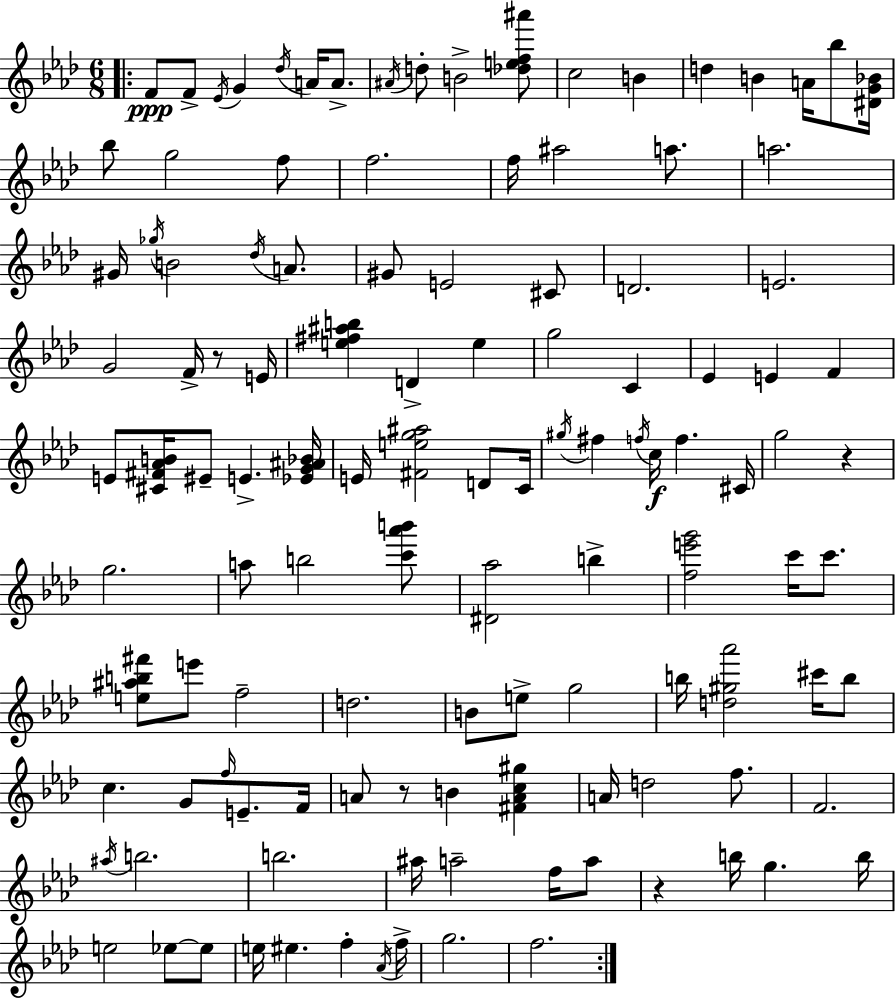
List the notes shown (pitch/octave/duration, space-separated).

F4/e F4/e {Eb4/s} G4/q {Db5/s} A4/s A4/e. {A#4/s} D5/e B4/h [Db5,E5,F5,A#6]/e C5/h B4/q D5/q B4/q A4/s Bb5/e [D#4,G4,Bb4]/s Bb5/e G5/h F5/e F5/h. F5/s A#5/h A5/e. A5/h. G#4/s {Gb5/s} B4/h {Db5/s} A4/e. G#4/e E4/h C#4/e D4/h. E4/h. G4/h F4/s R/e E4/s [E5,F#5,A#5,B5]/q D4/q E5/q G5/h C4/q Eb4/q E4/q F4/q E4/e [C#4,F#4,Ab4,B4]/s E#4/e E4/q. [Eb4,G4,A#4,Bb4]/s E4/s [F#4,E5,G5,A#5]/h D4/e C4/s {G#5/s} F#5/q {F5/s} C5/s F5/q. C#4/s G5/h R/q G5/h. A5/e B5/h [C6,Ab6,B6]/e [D#4,Ab5]/h B5/q [F5,E6,G6]/h C6/s C6/e. [E5,A#5,B5,F#6]/e E6/e F5/h D5/h. B4/e E5/e G5/h B5/s [D5,G#5,Ab6]/h C#6/s B5/e C5/q. G4/e {F5/s} E4/e. F4/s A4/e R/e B4/q [F#4,A4,C5,G#5]/q A4/s D5/h F5/e. F4/h. {A#5/s} B5/h. B5/h. A#5/s A5/h F5/s A5/e R/q B5/s G5/q. B5/s E5/h Eb5/e Eb5/e E5/s E#5/q. F5/q {Ab4/s} F5/s G5/h. F5/h.